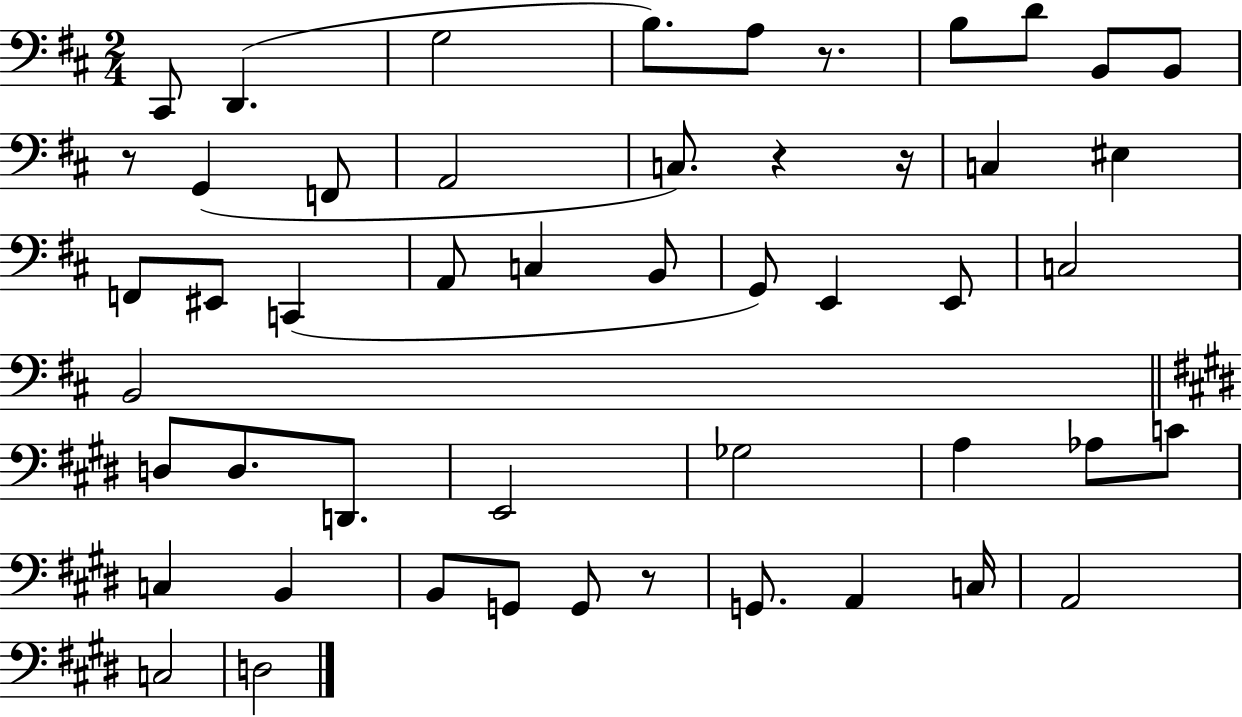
X:1
T:
M:2/4
L:1/8
K:D clef=bass
C,, (D,,3 | G,4 | B,3/2) A, z3/2 | B, D B,, B,, |
z (G,,2 =F,, | A,,4 | =C,3/2) z2 z/2 | =C,2 ^E,2 |
=F,, ^E,, (=C,,2 | A,, =C,2 B,, | G,,) E,,2 E,, | =C,4 |
B,,4 ||
K:E clef=bass
=D, =D,3/2 =D,,3/2 | E,,4 | _G,4 | A,2 _A, =C |
=C,2 B,,2 | B,, =G,, =G,, z | =G,,3/2 A,,2 =C,/2 | A,,4 |
=C,4 | =D,4 |]